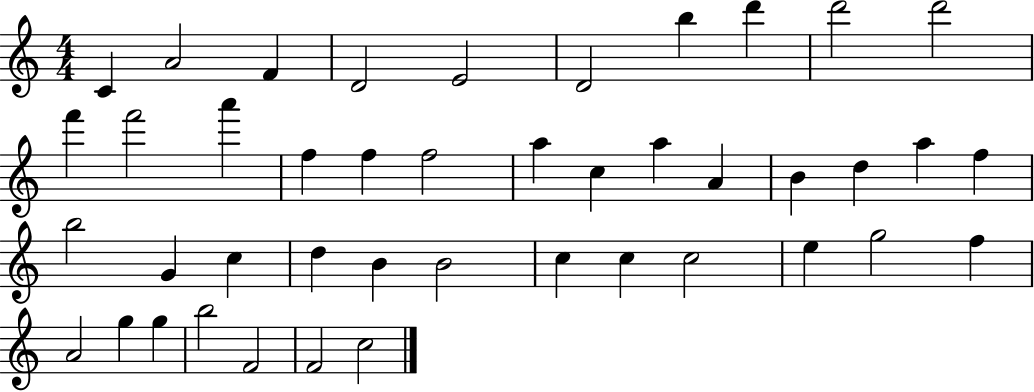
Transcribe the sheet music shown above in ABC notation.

X:1
T:
M:4/4
L:1/8
K:C
C2 A4 F2 | D4 E4 | D4 b2 d'2 | d'4 d'4 |
f'2 f'4 a'2 | f2 f2 f4 | a2 c2 a2 A2 | B2 d2 a2 f2 |
b4 G2 c2 | d2 B2 B4 | c2 c2 c4 | e2 g4 f2 |
A4 g2 g2 | b4 F4 | F4 c4 |]